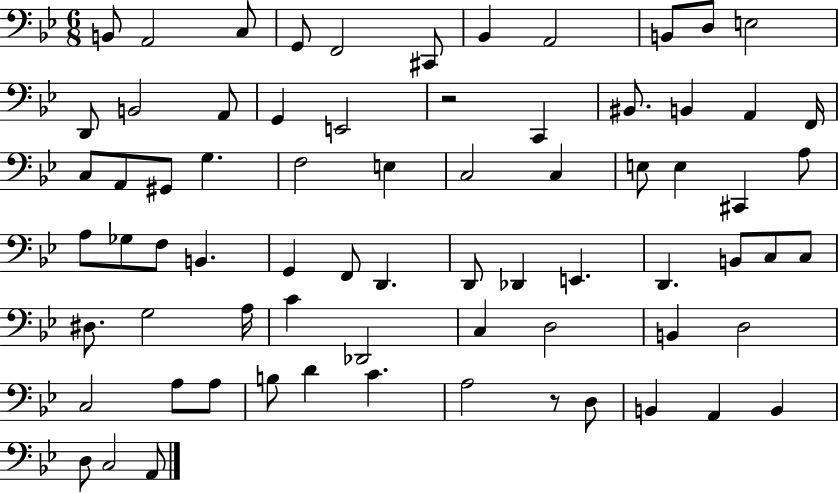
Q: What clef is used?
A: bass